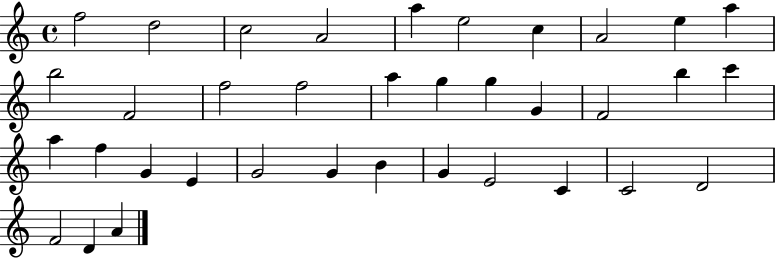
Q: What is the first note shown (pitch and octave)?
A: F5